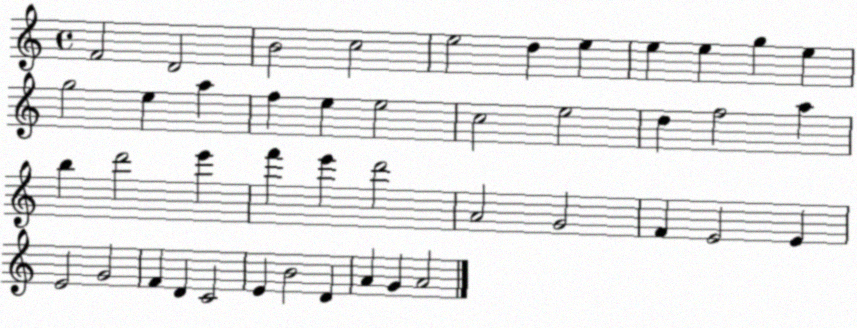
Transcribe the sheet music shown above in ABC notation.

X:1
T:
M:C
L:1/8
K:C
F4 D4 | B4 c4 | e4 d2 e2 | e2 e2 g2 e2 |
g4 e2 a2 | f2 e2 e4 | c4 e4 | d2 f4 a2 |
b2 d'4 e'2 | f'2 e'2 d'4 | A4 G4 | F2 E4 E2 |
E4 G4 | F2 D2 C4 | E2 B4 D2 | A2 G2 A4 |]